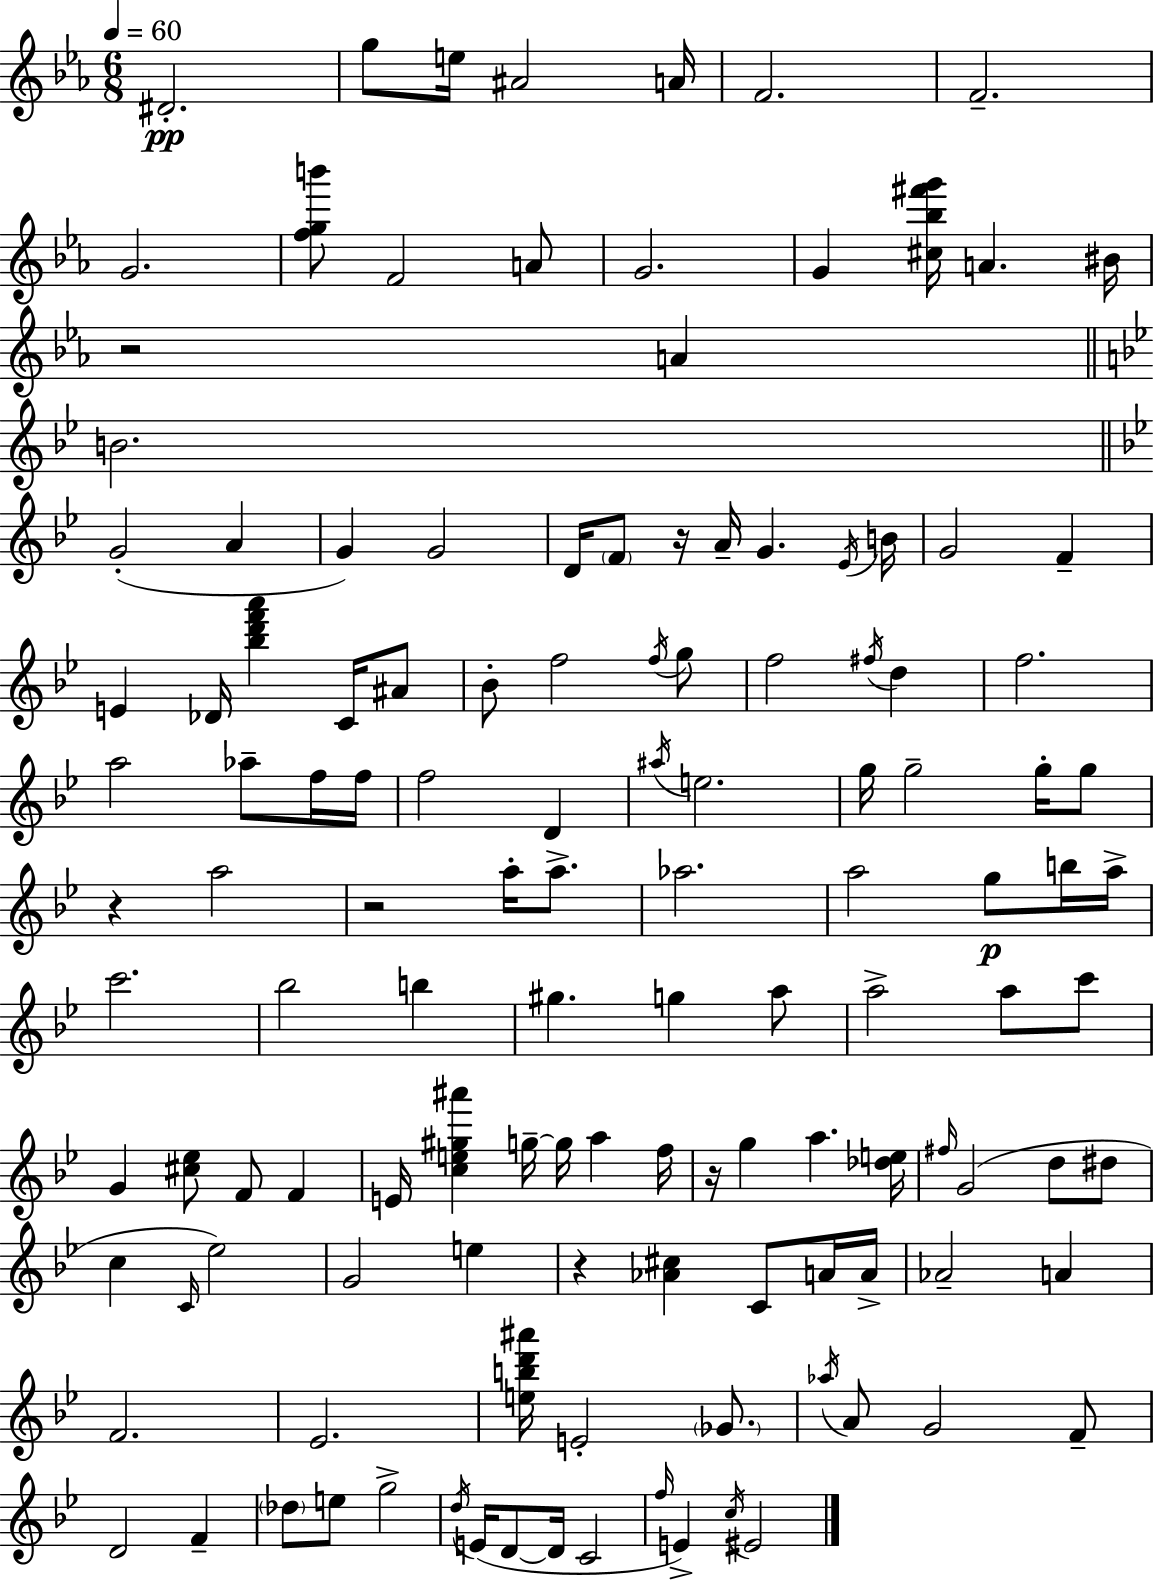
{
  \clef treble
  \numericTimeSignature
  \time 6/8
  \key c \minor
  \tempo 4 = 60
  dis'2.-.\pp | g''8 e''16 ais'2 a'16 | f'2. | f'2.-- | \break g'2. | <f'' g'' b'''>8 f'2 a'8 | g'2. | g'4 <cis'' bes'' fis''' g'''>16 a'4. bis'16 | \break r2 a'4 | \bar "||" \break \key bes \major b'2. | \bar "||" \break \key bes \major g'2-.( a'4 | g'4) g'2 | d'16 \parenthesize f'8 r16 a'16-- g'4. \acciaccatura { ees'16 } b'16 | g'2 f'4-- | \break e'4 des'16 <bes'' d''' f''' a'''>4 c'16 ais'8 | bes'8-. f''2 \acciaccatura { f''16 } g''8 | f''2 \acciaccatura { fis''16 } d''4 | f''2. | \break a''2 aes''8-- f''16 f''16 | f''2 d'4 | \acciaccatura { ais''16 } e''2. | g''16 g''2-- g''16-. g''8 | \break r4 a''2 | r2 a''16-. a''8.-> | aes''2. | a''2 g''8\p b''16 a''16-> | \break c'''2. | bes''2 b''4 | gis''4. g''4 a''8 | a''2-> a''8 c'''8 | \break g'4 <cis'' ees''>8 f'8 f'4 | e'16 <c'' e'' gis'' ais'''>4 g''16--~ g''16 a''4 f''16 | r16 g''4 a''4. <des'' e''>16 | \grace { fis''16 } g'2( d''8 dis''8 | \break c''4 \grace { c'16 } ees''2) | g'2 e''4 | r4 <aes' cis''>4 c'8 a'16 a'16-> | aes'2-- a'4 | \break f'2. | ees'2. | <e'' b'' d''' ais'''>16 e'2-. \parenthesize ges'8. | \acciaccatura { aes''16 } a'8 g'2 f'8-- | \break d'2 f'4-- | \parenthesize des''8 e''8 g''2-> | \acciaccatura { d''16 } e'16( d'8~ d'16 c'2 | \grace { f''16 }) e'4-> \acciaccatura { c''16 } eis'2 | \break \bar "|."
}